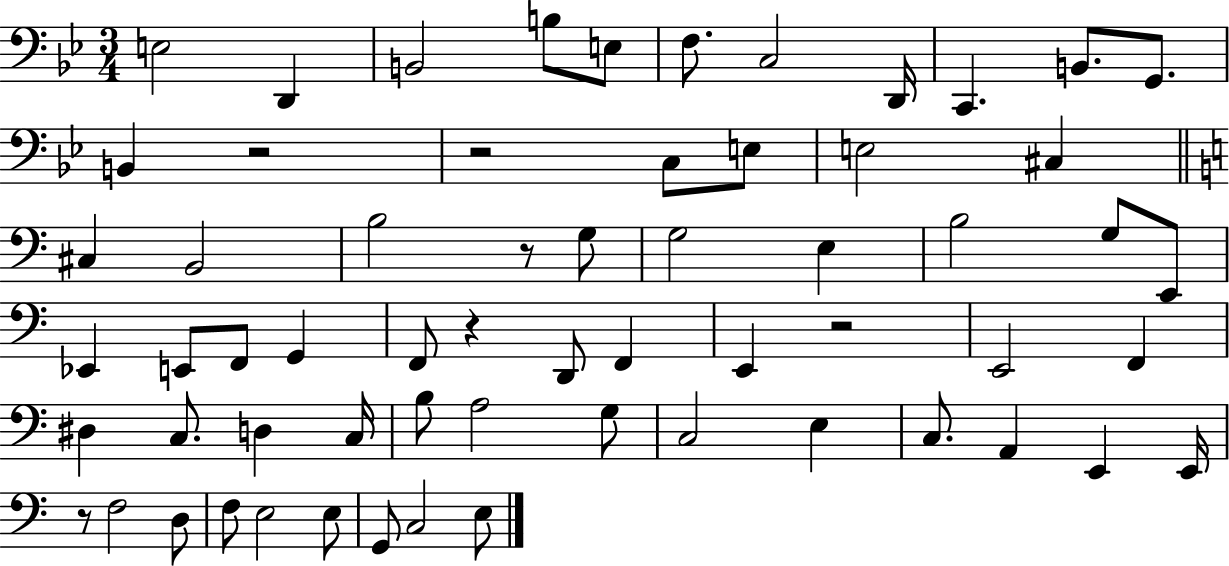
E3/h D2/q B2/h B3/e E3/e F3/e. C3/h D2/s C2/q. B2/e. G2/e. B2/q R/h R/h C3/e E3/e E3/h C#3/q C#3/q B2/h B3/h R/e G3/e G3/h E3/q B3/h G3/e E2/e Eb2/q E2/e F2/e G2/q F2/e R/q D2/e F2/q E2/q R/h E2/h F2/q D#3/q C3/e. D3/q C3/s B3/e A3/h G3/e C3/h E3/q C3/e. A2/q E2/q E2/s R/e F3/h D3/e F3/e E3/h E3/e G2/e C3/h E3/e